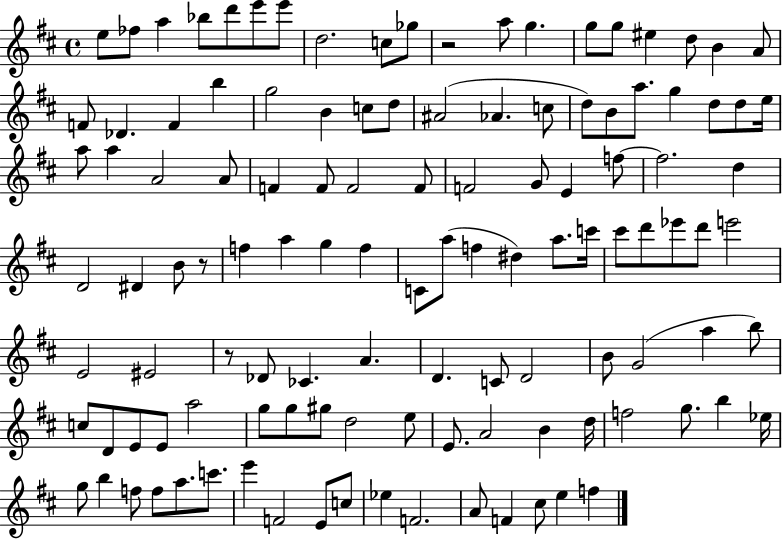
E5/e Fb5/e A5/q Bb5/e D6/e E6/e E6/e D5/h. C5/e Gb5/e R/h A5/e G5/q. G5/e G5/e E#5/q D5/e B4/q A4/e F4/e Db4/q. F4/q B5/q G5/h B4/q C5/e D5/e A#4/h Ab4/q. C5/e D5/e B4/e A5/e. G5/q D5/e D5/e E5/s A5/e A5/q A4/h A4/e F4/q F4/e F4/h F4/e F4/h G4/e E4/q F5/e F5/h. D5/q D4/h D#4/q B4/e R/e F5/q A5/q G5/q F5/q C4/e A5/e F5/q D#5/q A5/e. C6/s C#6/e D6/e Eb6/e D6/e E6/h E4/h E#4/h R/e Db4/e Cb4/q. A4/q. D4/q. C4/e D4/h B4/e G4/h A5/q B5/e C5/e D4/e E4/e E4/e A5/h G5/e G5/e G#5/e D5/h E5/e E4/e. A4/h B4/q D5/s F5/h G5/e. B5/q Eb5/s G5/e B5/q F5/e F5/e A5/e. C6/e. E6/q F4/h E4/e C5/e Eb5/q F4/h. A4/e F4/q C#5/e E5/q F5/q